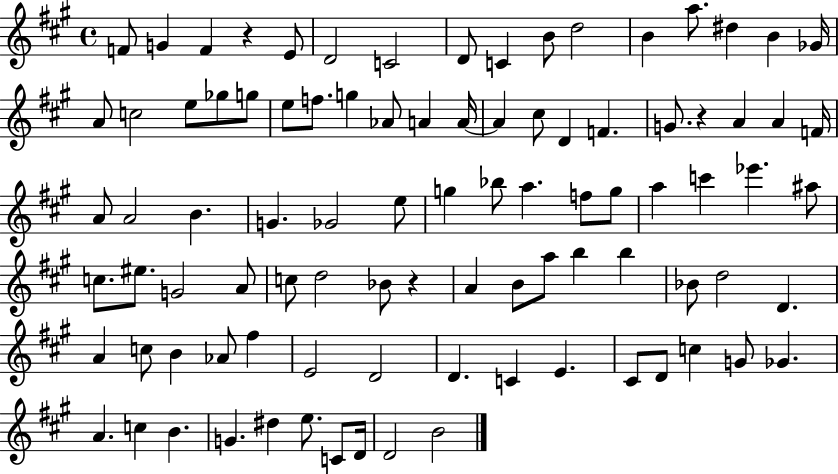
F4/e G4/q F4/q R/q E4/e D4/h C4/h D4/e C4/q B4/e D5/h B4/q A5/e. D#5/q B4/q Gb4/s A4/e C5/h E5/e Gb5/e G5/e E5/e F5/e. G5/q Ab4/e A4/q A4/s A4/q C#5/e D4/q F4/q. G4/e. R/q A4/q A4/q F4/s A4/e A4/h B4/q. G4/q. Gb4/h E5/e G5/q Bb5/e A5/q. F5/e G5/e A5/q C6/q Eb6/q. A#5/e C5/e. E#5/e. G4/h A4/e C5/e D5/h Bb4/e R/q A4/q B4/e A5/e B5/q B5/q Bb4/e D5/h D4/q. A4/q C5/e B4/q Ab4/e F#5/q E4/h D4/h D4/q. C4/q E4/q. C#4/e D4/e C5/q G4/e Gb4/q. A4/q. C5/q B4/q. G4/q. D#5/q E5/e. C4/e D4/s D4/h B4/h